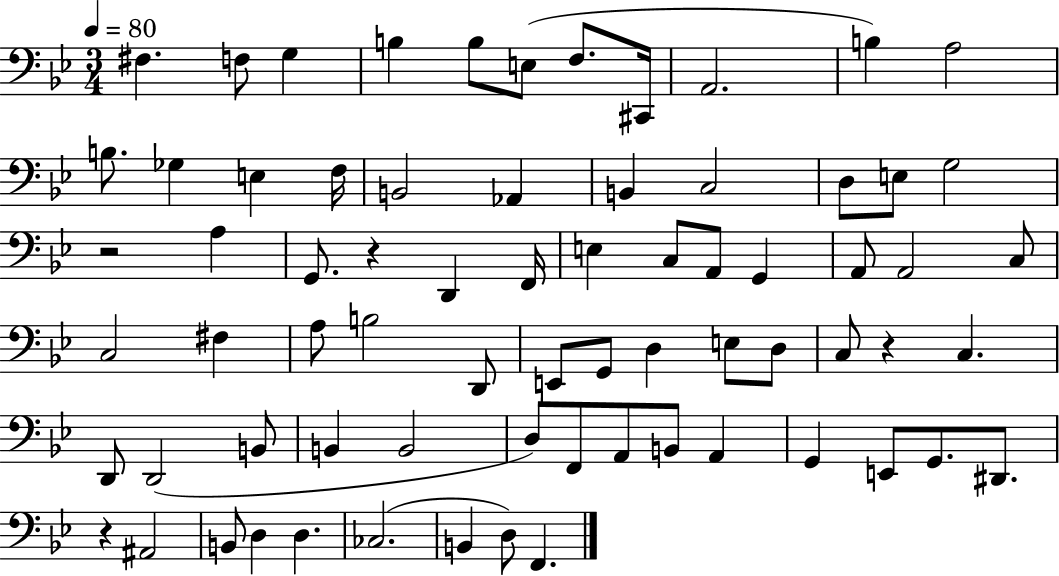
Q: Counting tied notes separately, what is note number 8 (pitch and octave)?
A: C#2